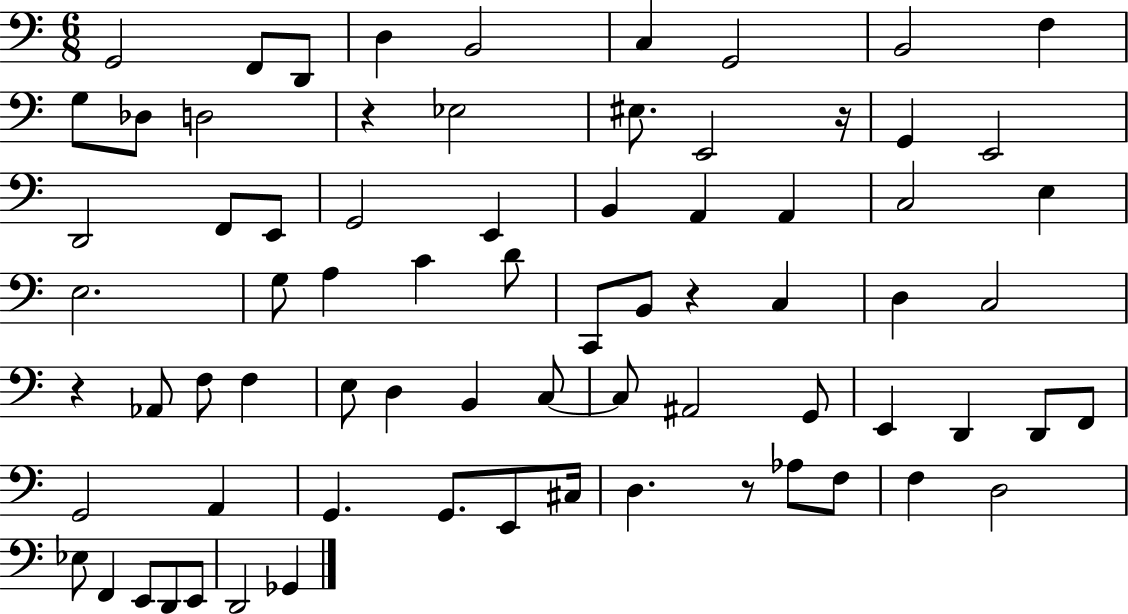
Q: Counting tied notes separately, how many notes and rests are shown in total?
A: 74